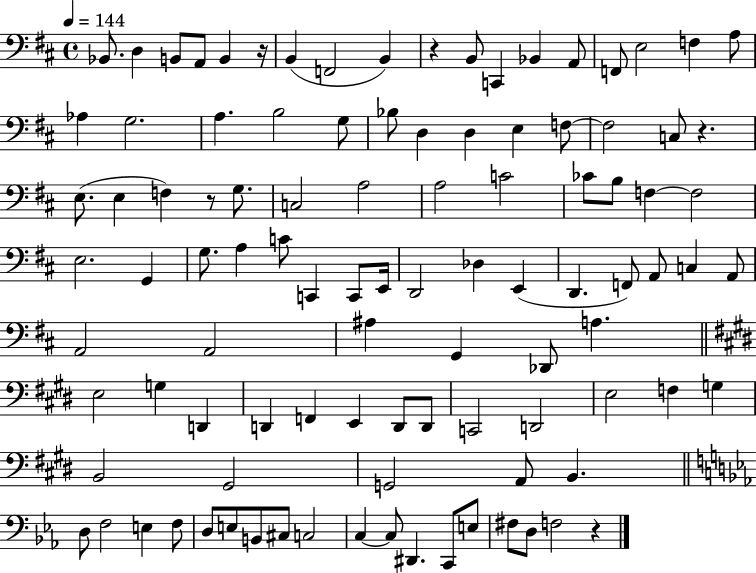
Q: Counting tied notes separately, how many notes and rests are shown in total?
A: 102